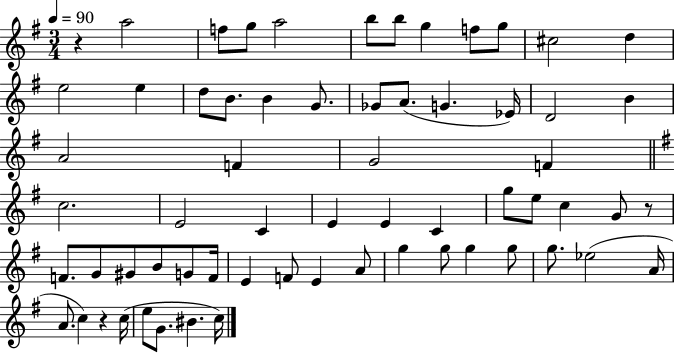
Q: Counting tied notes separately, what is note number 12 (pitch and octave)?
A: E5